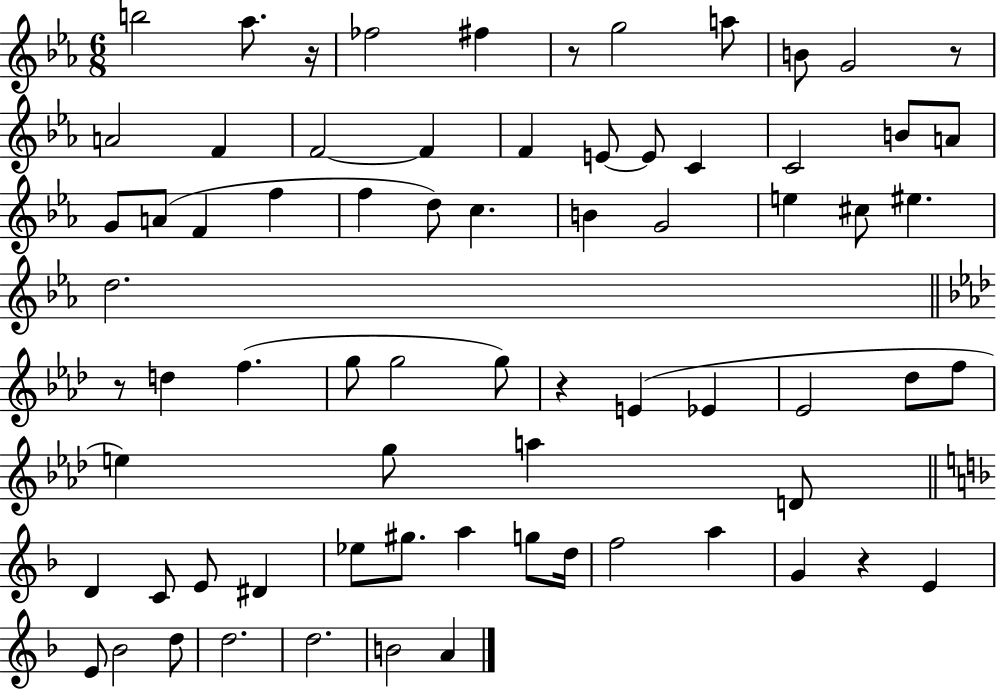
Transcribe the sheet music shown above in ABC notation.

X:1
T:
M:6/8
L:1/8
K:Eb
=b4 a3/2 z/2 | _f4 ^f2 | z g4 =a | =B G4 z |
=A4 F2 | F4- F2 | F2 =E- =E C2 | C4 =B =A |
G (=A F2 f2 | f2 d) c3 | =B2 G4 | =e2 ^c ^e3 |
d6 ||
K:Ab
z =d2 (f3 | g g4 g) | z2 (=E2 _E2 | E4 d f |
=e2) g =a2 =D ||
K:F
D2 C E ^D2 | _e ^g3/2 a2 =g d/2 | f4 a2 | G2 z2 E2 |
E B4 d | d6 | d6 | =B4 A2 |]